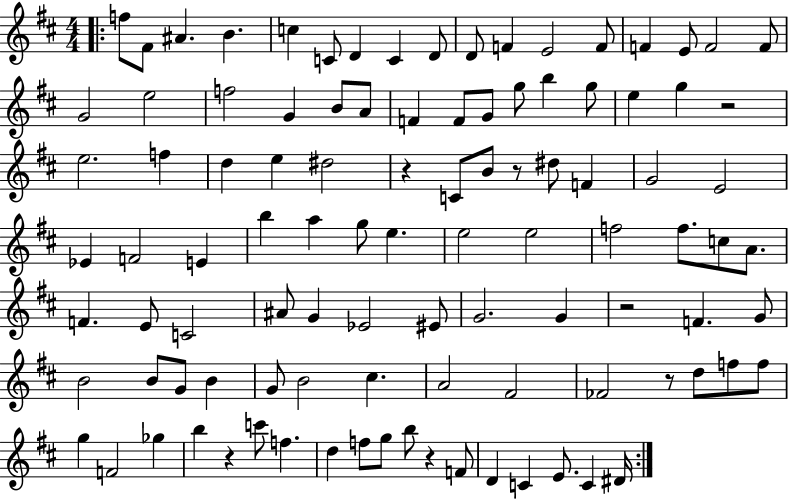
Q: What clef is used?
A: treble